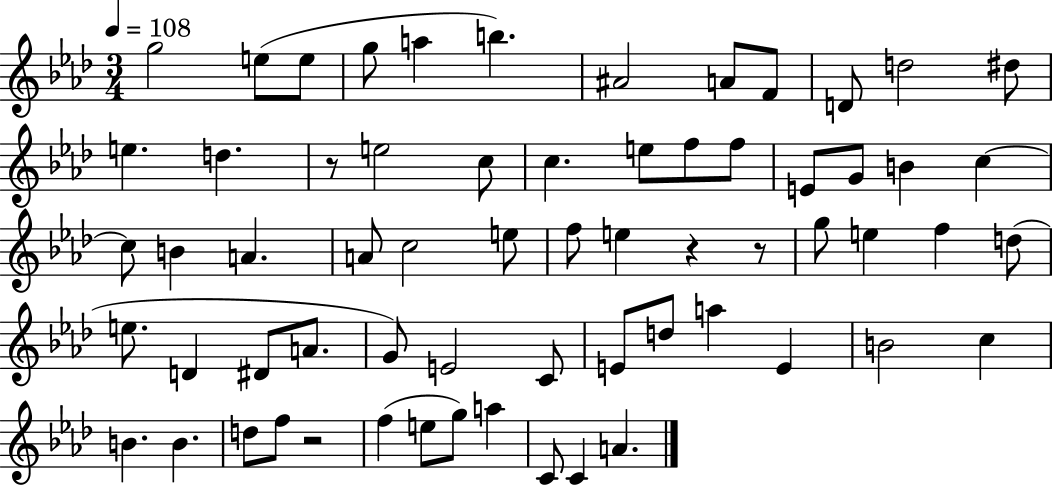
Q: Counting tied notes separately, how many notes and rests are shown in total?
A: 64